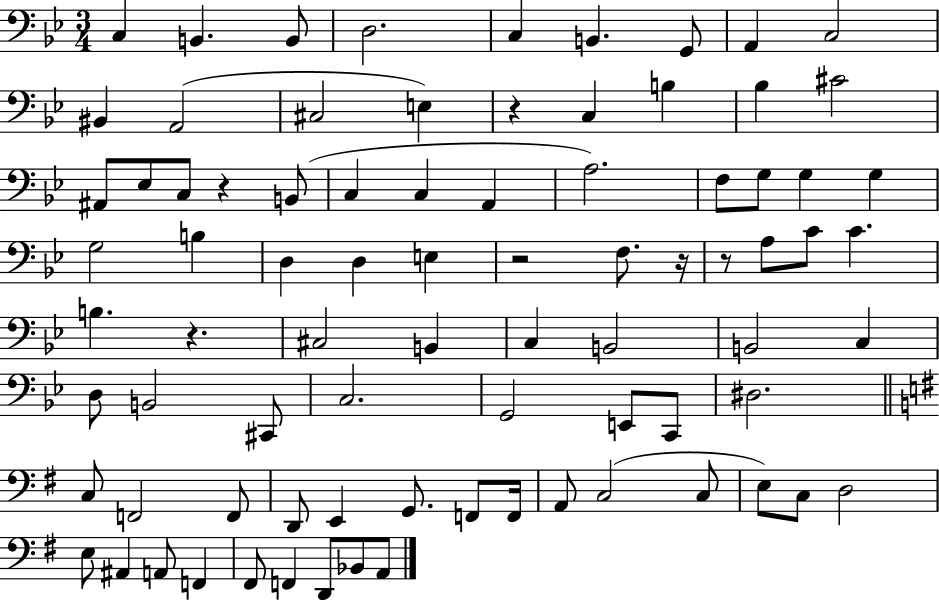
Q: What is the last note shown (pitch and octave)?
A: A2